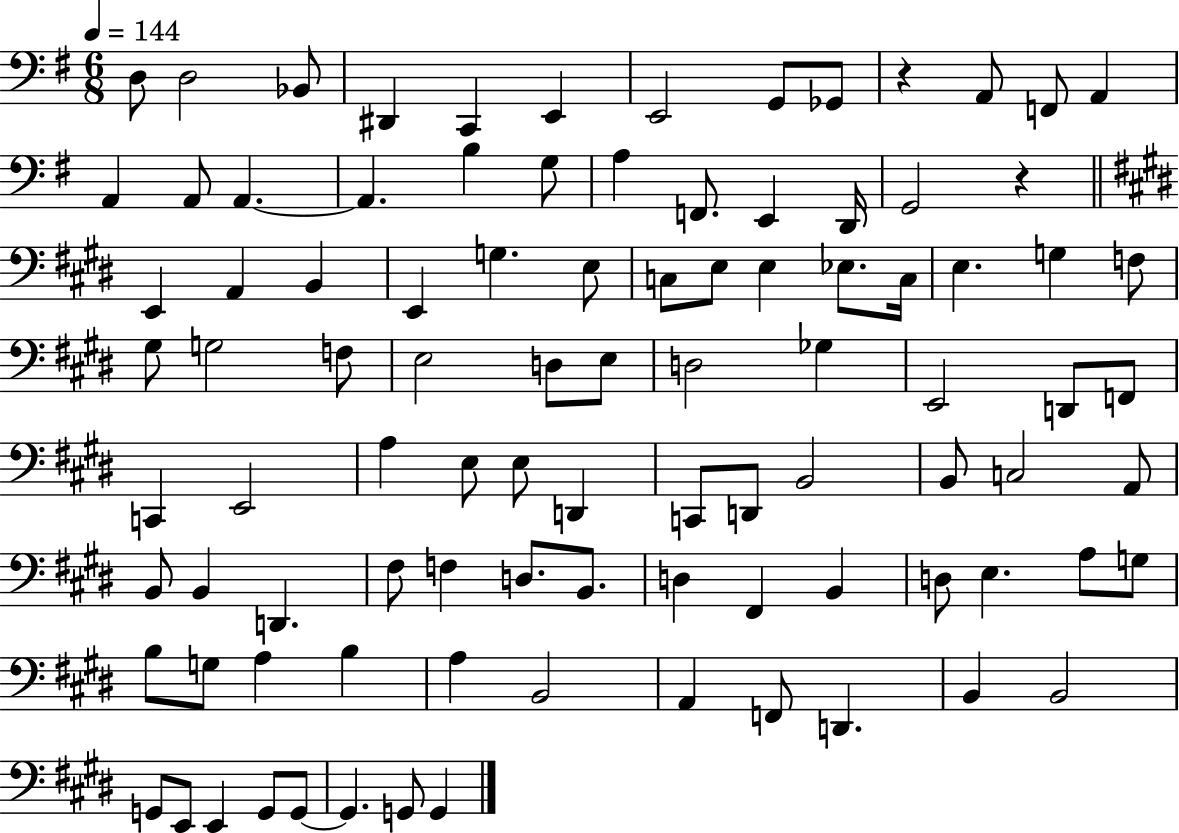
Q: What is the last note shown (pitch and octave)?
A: G2